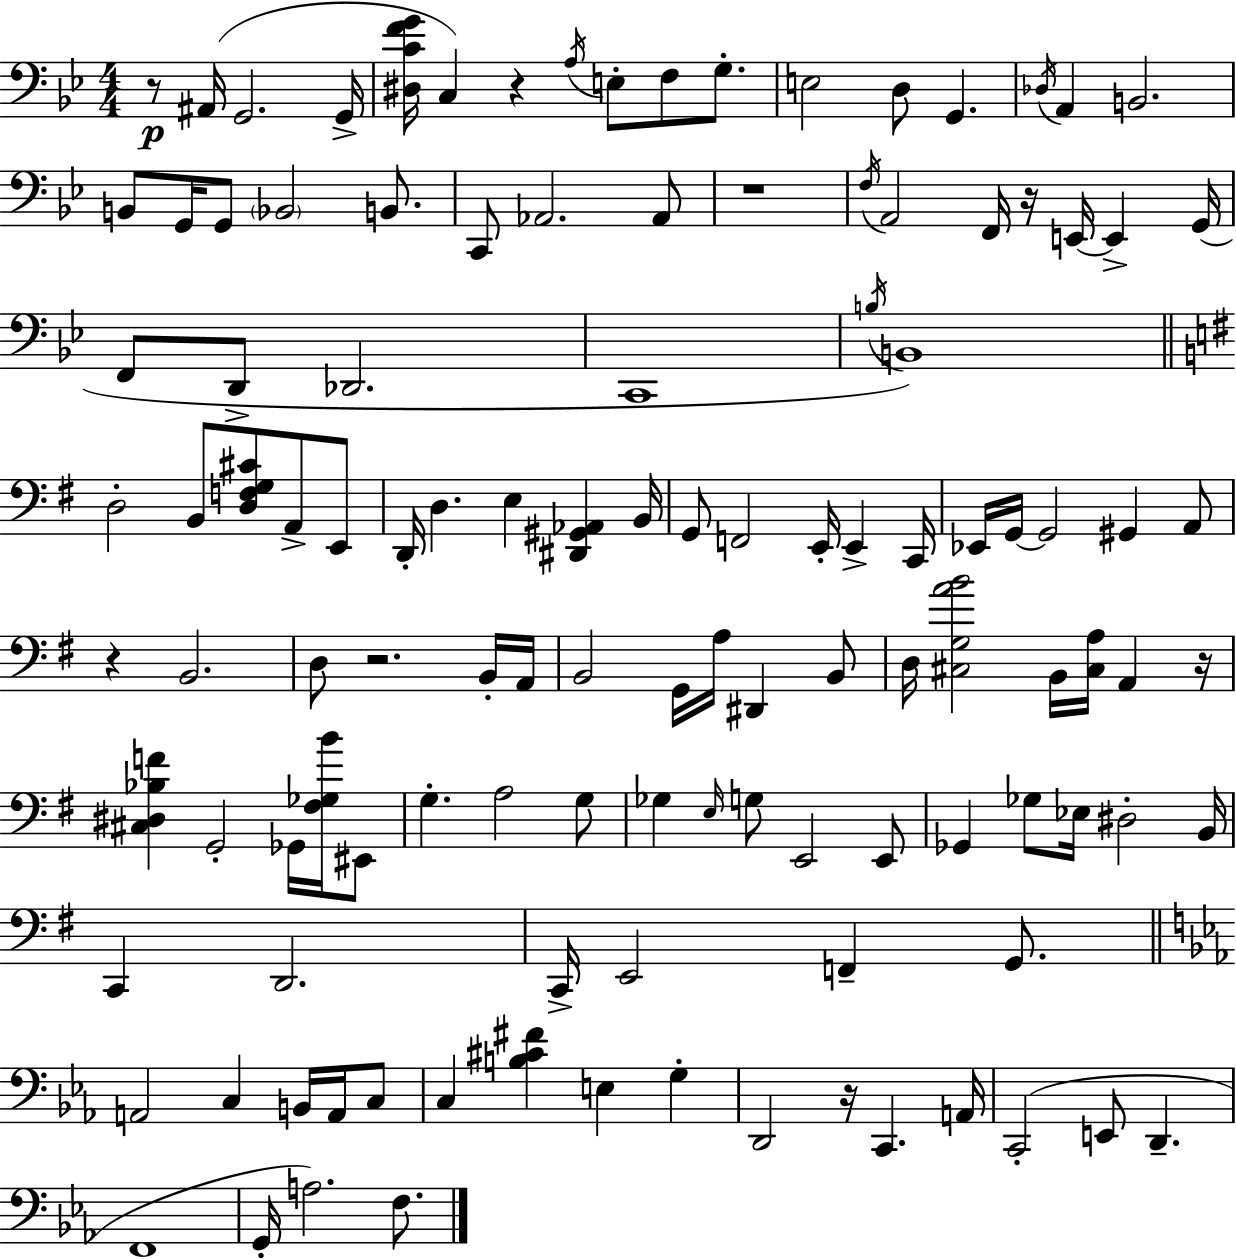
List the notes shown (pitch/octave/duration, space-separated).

R/e A#2/s G2/h. G2/s [D#3,C4,F4,G4]/s C3/q R/q {A3/s} E3/e F3/e G3/e. E3/h D3/e G2/q. {Db3/s} A2/q B2/h. B2/e G2/s G2/e Bb2/h B2/e. C2/e Ab2/h. Ab2/e R/w {F3/s} A2/h F2/s R/s E2/s E2/q G2/s F2/e D2/e Db2/h. C2/w {B3/s} B2/w D3/h B2/e [D3,F3,G3,C#4]/e A2/e E2/e D2/s D3/q. E3/q [D#2,G#2,Ab2]/q B2/s G2/e F2/h E2/s E2/q C2/s Eb2/s G2/s G2/h G#2/q A2/e R/q B2/h. D3/e R/h. B2/s A2/s B2/h G2/s A3/s D#2/q B2/e D3/s [C#3,G3,A4,B4]/h B2/s [C#3,A3]/s A2/q R/s [C#3,D#3,Bb3,F4]/q G2/h Gb2/s [F#3,Gb3,B4]/s E#2/e G3/q. A3/h G3/e Gb3/q {E3/s} G3/e E2/h E2/e Gb2/q Gb3/e Eb3/s D#3/h B2/s C2/q D2/h. C2/s E2/h F2/q G2/e. A2/h C3/q B2/s A2/s C3/e C3/q [B3,C#4,F#4]/q E3/q G3/q D2/h R/s C2/q. A2/s C2/h E2/e D2/q. F2/w G2/s A3/h. F3/e.